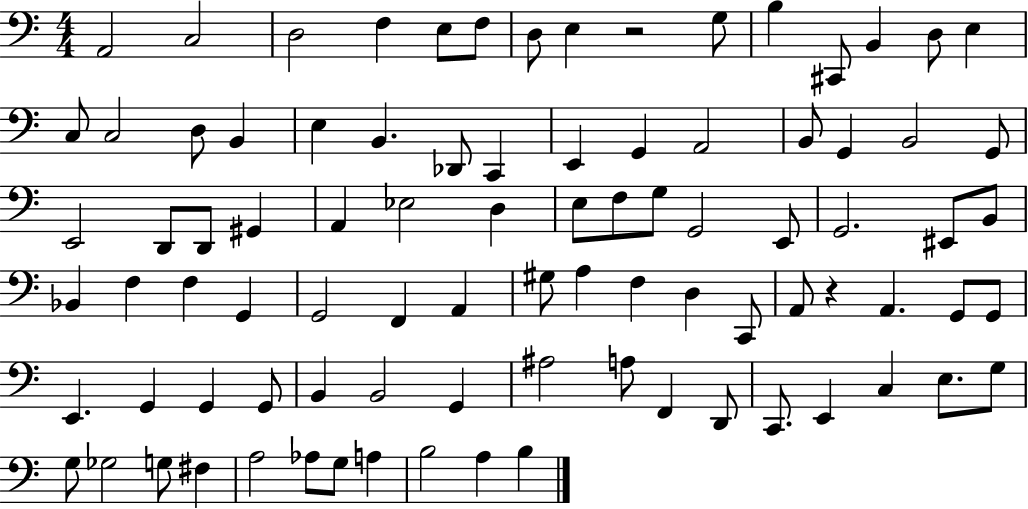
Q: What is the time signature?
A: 4/4